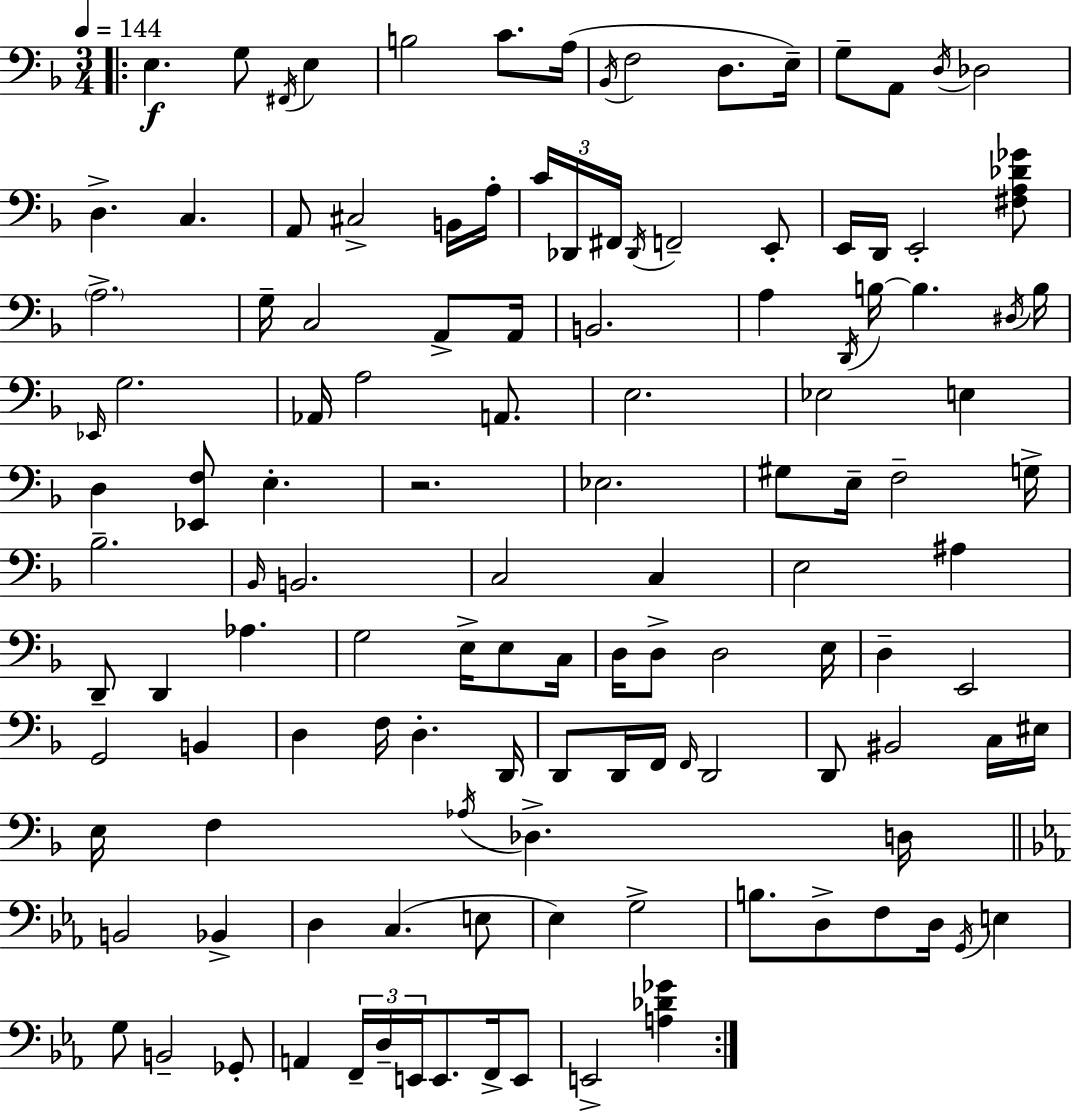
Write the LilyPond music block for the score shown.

{
  \clef bass
  \numericTimeSignature
  \time 3/4
  \key d \minor
  \tempo 4 = 144
  \repeat volta 2 { \bar ".|:" e4.\f g8 \acciaccatura { fis,16 } e4 | b2 c'8. a16( | \acciaccatura { bes,16 } f2 d8. e16--) | g8-- a,8 \acciaccatura { d16 } des2 | \break d4.-> c4. | a,8 cis2-> b,16 a16-. | \tuplet 3/2 { c'16 des,16 fis,16 } \acciaccatura { des,16 } f,2-- e,8-. | e,16 d,16 e,2-. <fis a des' ges'>8 | \break \parenthesize a2.-> | g16-- c2 a,8-> a,16 | b,2. | a4 \acciaccatura { d,16 } b16~ b4. \acciaccatura { dis16 } b16 | \break \grace { ees,16 } g2. | aes,16 a2 a,8. | e2. | ees2 e4 | \break d4 <ees, f>8 e4.-. | r2. | ees2. | gis8 e16-- f2-- g16-> | \break bes2.-- | \grace { bes,16 } b,2. | c2 c4 | e2 ais4 | \break d,8-- d,4 aes4. | g2 e16-> e8 c16 | d16 d8-> d2 e16 | d4-- e,2 | \break g,2 b,4 | d4 f16 d4.-. d,16 | d,8 d,16 f,16 \grace { f,16 } d,2 | d,8 bis,2 c16 eis16 | \break e16 f4 \acciaccatura { aes16 } des4.-> d16 | \bar "||" \break \key c \minor b,2 bes,4-> | d4 c4.( e8 | ees4) g2-> | b8. d8-> f8 d16 \acciaccatura { g,16 } e4 | \break g8 b,2-- ges,8-. | a,4 \tuplet 3/2 { f,16-- d16-- e,16 } e,8. f,16-> e,8 | e,2-> <a des' ges'>4 | }
}